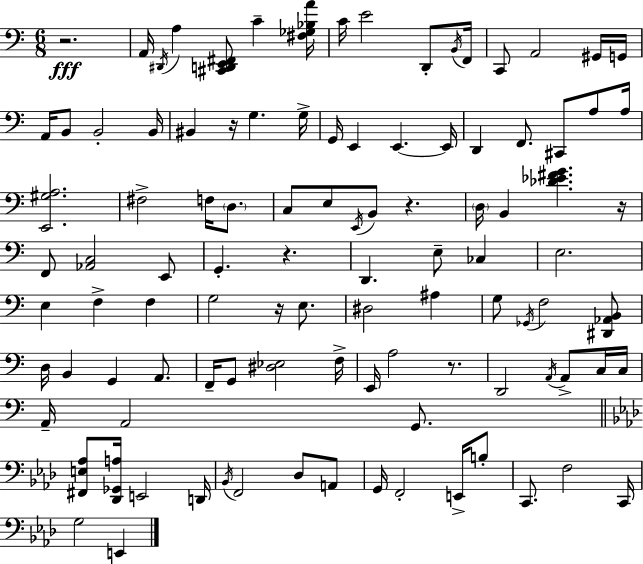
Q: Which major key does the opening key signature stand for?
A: C major